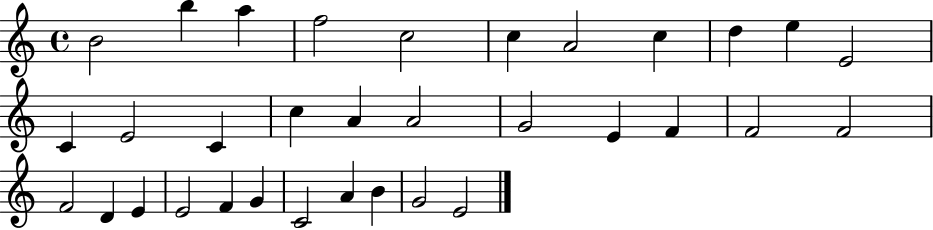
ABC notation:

X:1
T:
M:C
L:1/8
K:C
B4 b2 a2 | f4 c4 | c2 A4 c2 | d2 e2 E4 |
C2 E4 C2 | c2 A2 A4 | G4 E2 F2 | F4 F4 |
F4 D2 E2 | E4 F2 G2 | C4 A2 B2 | G4 E4 |]